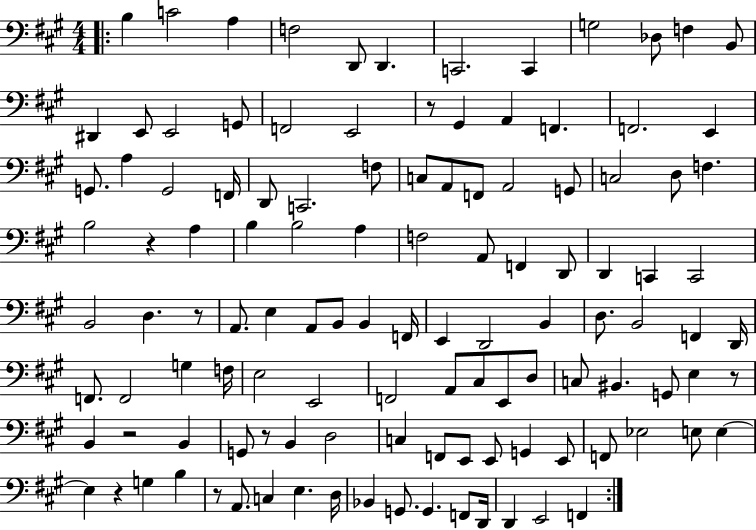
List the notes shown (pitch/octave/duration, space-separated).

B3/q C4/h A3/q F3/h D2/e D2/q. C2/h. C2/q G3/h Db3/e F3/q B2/e D#2/q E2/e E2/h G2/e F2/h E2/h R/e G#2/q A2/q F2/q. F2/h. E2/q G2/e. A3/q G2/h F2/s D2/e C2/h. F3/e C3/e A2/e F2/e A2/h G2/e C3/h D3/e F3/q. B3/h R/q A3/q B3/q B3/h A3/q F3/h A2/e F2/q D2/e D2/q C2/q C2/h B2/h D3/q. R/e A2/e. E3/q A2/e B2/e B2/q F2/s E2/q D2/h B2/q D3/e. B2/h F2/q D2/s F2/e. F2/h G3/q F3/s E3/h E2/h F2/h A2/e C#3/e E2/e D3/e C3/e B#2/q. G2/e E3/q R/e B2/q R/h B2/q G2/e R/e B2/q D3/h C3/q F2/e E2/e E2/e G2/q E2/e F2/e Eb3/h E3/e E3/q E3/q R/q G3/q B3/q R/e A2/e. C3/q E3/q. D3/s Bb2/q G2/e. G2/q. F2/e D2/s D2/q E2/h F2/q